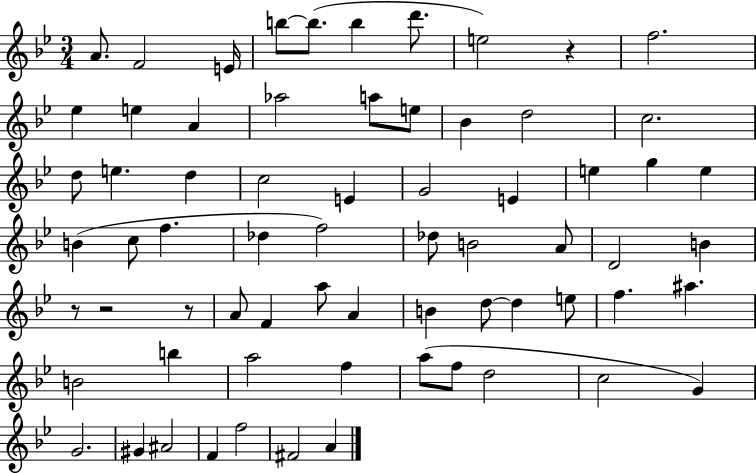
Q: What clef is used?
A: treble